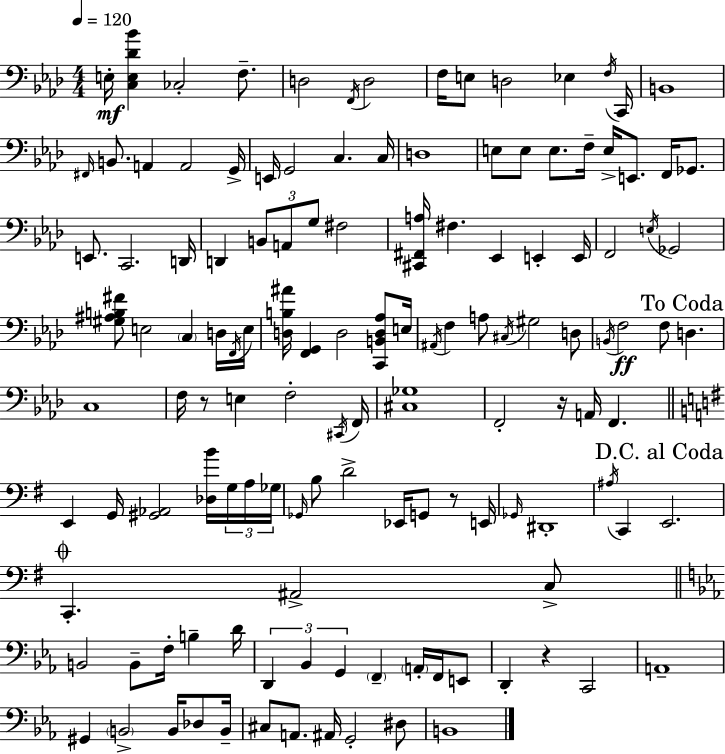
{
  \clef bass
  \numericTimeSignature
  \time 4/4
  \key aes \major
  \tempo 4 = 120
  e16-.\mf <c e des' bes'>4 ces2-. f8.-- | d2 \acciaccatura { f,16 } d2 | f16 e8 d2 ees4 \acciaccatura { f16 } c,16 | b,1 | \break \grace { fis,16 } b,8. a,4 a,2 g,16-> | e,16 g,2 c4. c16 | d1 | e8 e8 e8. f16-- e16-> e,8. f,16 ges,8. | \break e,8. c,2. d,16 | d,4 \tuplet 3/2 { b,8 a,8 g8 } fis2 | <cis, fis, a>16 fis4. ees,4 e,4-. e,16 | f,2 \acciaccatura { e16 } ges,2 | \break <gis ais b fis'>8 e2 \parenthesize c4 d16 \acciaccatura { f,16 } e16 | <d b ais'>16 <f, g,>4 d2 <c, b, d aes>8 e16 | \acciaccatura { ais,16 } f4 a8 \acciaccatura { cis16 } gis2 d8 | \acciaccatura { b,16 }\ff f2 f8 d4. | \break \once \override Score.RehearsalMark.break-visibility = #begin-of-line-invisible \once \override Score.RehearsalMark.self-alignment-X = #RIGHT \mark "To Coda" c1 | f16 r8 e4 f2-. \acciaccatura { cis,16 } f,16 | <cis ges>1 | f,2-. r16 a,16 f,4. | \break \bar "||" \break \key g \major e,4 g,16 <gis, aes,>2 <des b'>16 \tuplet 3/2 { g16 a16 ges16 } | \grace { ges,16 } b8 d'2-> ees,16 g,8 r8 e,16 | \grace { ges,16 } dis,1-. | \acciaccatura { ais16 } c,4 e,2. | \break \once \override Score.RehearsalMark.break-visibility = #begin-of-line-invisible \once \override Score.RehearsalMark.self-alignment-X = #RIGHT \mark "D.C. al Coda" <>^\markup { \musicglyph "scripts.coda" } c,4.-. ais,2-> c8-> | \bar "||" \break \key c \minor b,2 b,8-- f16-. b4-- d'16 | \tuplet 3/2 { d,4 bes,4 g,4 } \parenthesize f,4-- \parenthesize a,16-. f,16 e,8 | d,4-. r4 c,2 | a,1-- | \break gis,4 \parenthesize b,2-> b,16 des8 b,16-- | cis8 a,8. ais,16 g,2-. dis8 | b,1 | \bar "|."
}